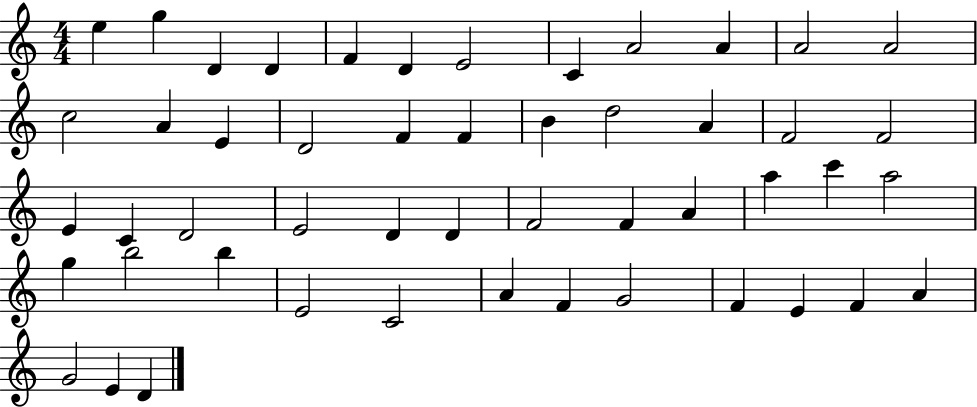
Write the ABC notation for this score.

X:1
T:
M:4/4
L:1/8
K:C
e2 g2 D2 D2 | F2 D2 E4 | C2 A4 A2 | A4 A4 |
c4 A2 E2 | D4 F2 F2 | B2 d4 A2 | F4 F4 |
E2 C2 D4 | E4 D2 D2 | F4 F2 A2 | a2 c'2 a4 |
g2 b4 b2 | E4 C4 | A2 F2 G4 | F2 E2 F2 A2 |
G4 E2 D2 |]